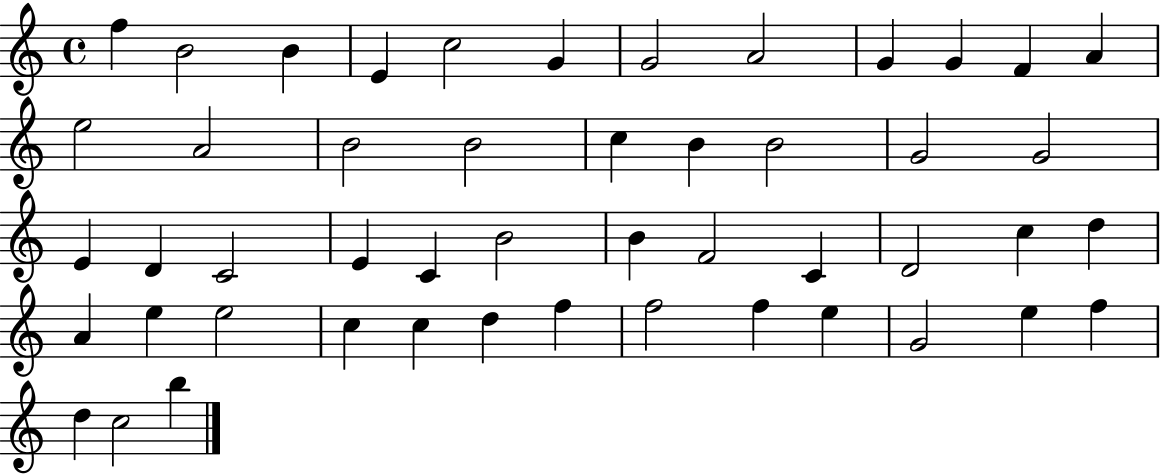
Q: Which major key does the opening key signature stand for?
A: C major